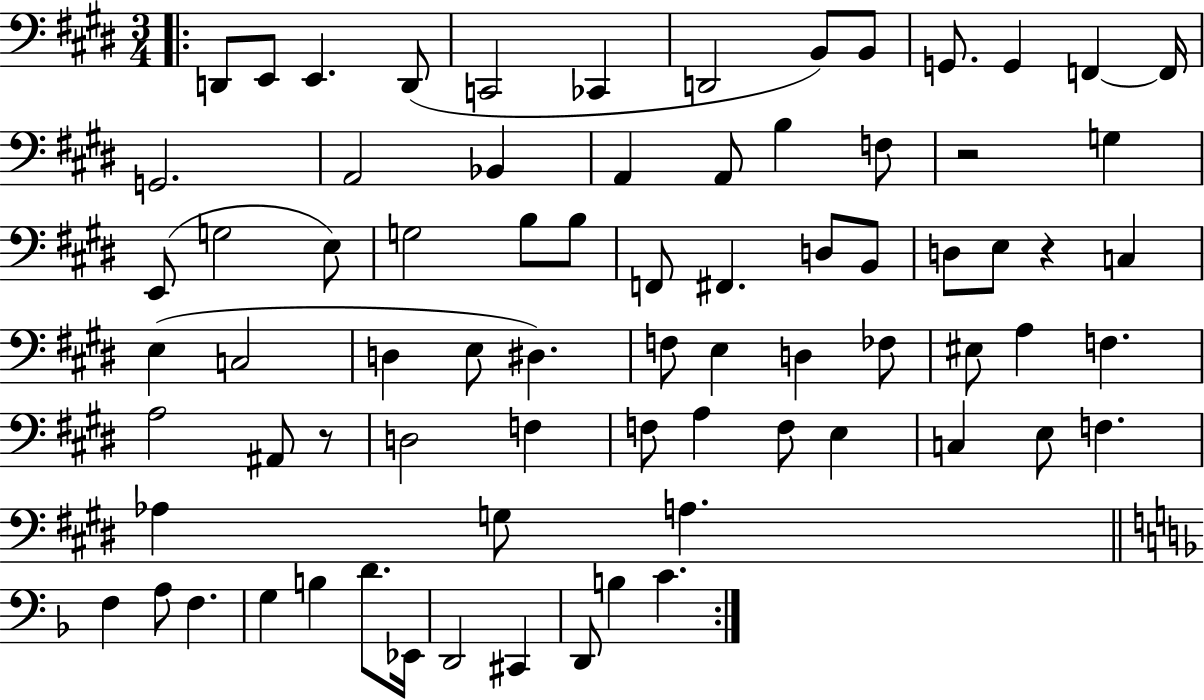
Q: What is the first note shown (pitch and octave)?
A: D2